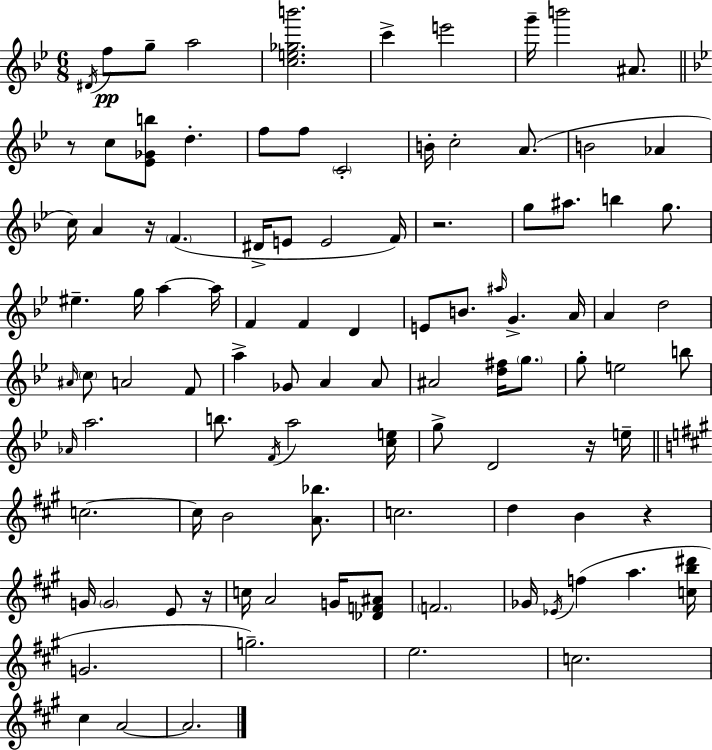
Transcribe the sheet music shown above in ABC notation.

X:1
T:
M:6/8
L:1/8
K:Gm
{/^D/2} !pp!f !tenuto!g a4 | [c=e_g=b']6 | !accent!c'2 =e'4 | !tenuto!g'/2 =b'4 ^A3/2 ||
K:Bb
z c [E_G=b] .d3 | f f .C4 | .=B/2 .c4 (A3/2 | =B4 _A2 |
c/2) A2 z/2 (F3 | !accent!^D/2 =E =E4 F/2) | z6 | g ^a3/2 =b2 g3/2 |
!tenuto!^e3 g/2 a2- a/2 | F2 F2 D2 | =E =B3/2 {^a/2} !accent!G3 =A/2 | A2 d4 |
{^A/2} c =A4 F | !accent!a2 _G A2 A | ^A4 [d^f]/2 g3/2 | .g =e4 =b |
{_A/2} =a6 | =b3/2 {/F/2} a4 [c=e]/2 | !accent!g D4 z/2 !tenuto!=e/2 ||
K:A
=c6- | =c/2 B4 [A_b]3/2 | =c6 | d2 B2 z2 |
=G/2 =G4 E z/2 | =c/2 A4 =G/2 [_D=F^A] | =F6 | _G/2 {/_E/2} (=f2 a3 [=cb^d']/2 |
=G6 | !tenuto!=g6) | e6 | =c6 |
c2 A4- | A6 |]